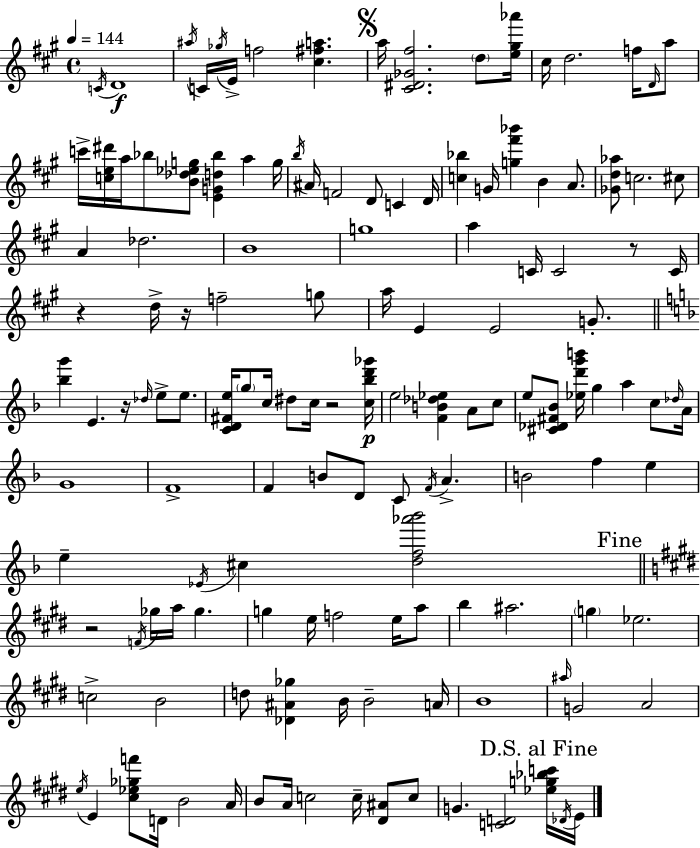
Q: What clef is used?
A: treble